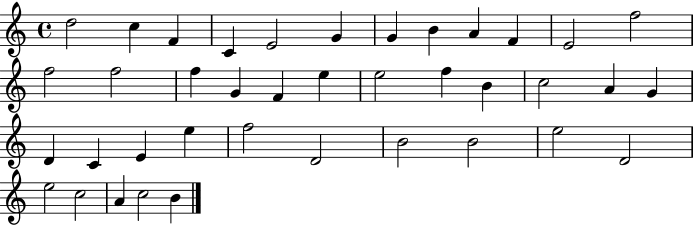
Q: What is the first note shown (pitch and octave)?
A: D5